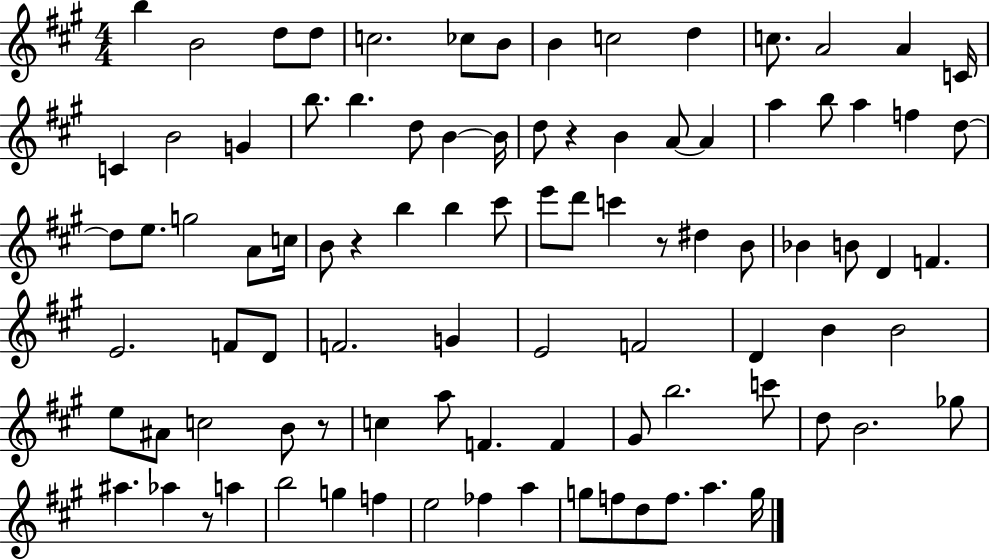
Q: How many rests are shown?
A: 5